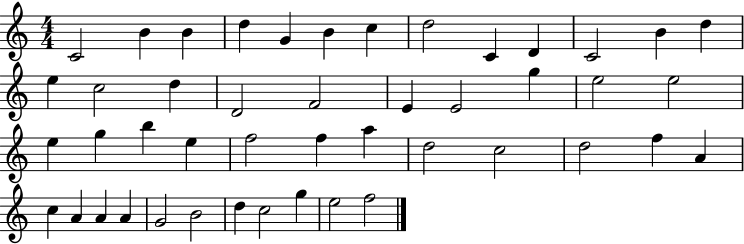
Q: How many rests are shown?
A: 0